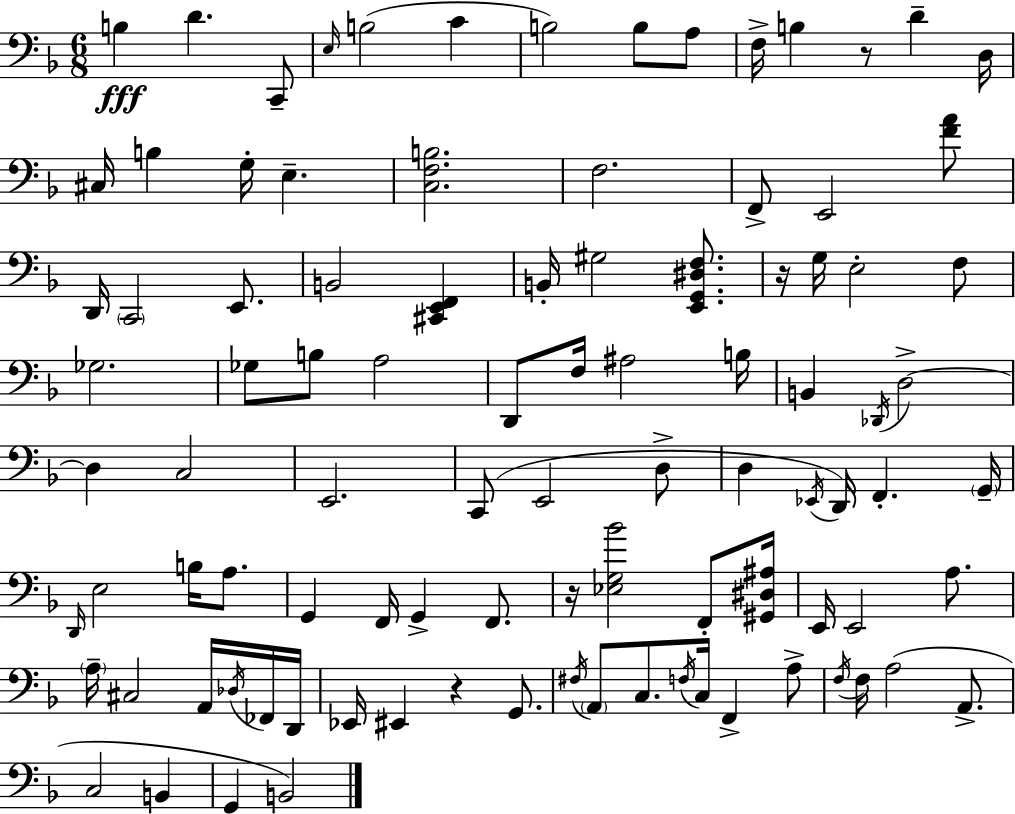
B3/q D4/q. C2/e {E3/s} B3/h C4/q B3/h B3/e A3/e F3/s B3/q R/e D4/q D3/s C#3/s B3/q G3/s E3/q. [C3,F3,B3]/h. F3/h. F2/e E2/h [F4,A4]/e D2/s C2/h E2/e. B2/h [C#2,E2,F2]/q B2/s G#3/h [E2,G2,D#3,F3]/e. R/s G3/s E3/h F3/e Gb3/h. Gb3/e B3/e A3/h D2/e F3/s A#3/h B3/s B2/q {Db2/s} D3/h D3/q C3/h E2/h. C2/e E2/h D3/e D3/q {Eb2/s} D2/s F2/q. G2/s {D2/s} E3/h B3/s A3/e. G2/q F2/s G2/q F2/e. R/s [Eb3,G3,Bb4]/h F2/e [G#2,D#3,A#3]/s E2/s E2/h A3/e. A3/s C#3/h A2/s {Db3/s} Fb2/s D2/s Eb2/s E#2/q R/q G2/e. {F#3/s} A2/e C3/e. {F3/s} C3/s F2/q A3/e {F3/s} F3/s A3/h A2/e. C3/h B2/q G2/q B2/h